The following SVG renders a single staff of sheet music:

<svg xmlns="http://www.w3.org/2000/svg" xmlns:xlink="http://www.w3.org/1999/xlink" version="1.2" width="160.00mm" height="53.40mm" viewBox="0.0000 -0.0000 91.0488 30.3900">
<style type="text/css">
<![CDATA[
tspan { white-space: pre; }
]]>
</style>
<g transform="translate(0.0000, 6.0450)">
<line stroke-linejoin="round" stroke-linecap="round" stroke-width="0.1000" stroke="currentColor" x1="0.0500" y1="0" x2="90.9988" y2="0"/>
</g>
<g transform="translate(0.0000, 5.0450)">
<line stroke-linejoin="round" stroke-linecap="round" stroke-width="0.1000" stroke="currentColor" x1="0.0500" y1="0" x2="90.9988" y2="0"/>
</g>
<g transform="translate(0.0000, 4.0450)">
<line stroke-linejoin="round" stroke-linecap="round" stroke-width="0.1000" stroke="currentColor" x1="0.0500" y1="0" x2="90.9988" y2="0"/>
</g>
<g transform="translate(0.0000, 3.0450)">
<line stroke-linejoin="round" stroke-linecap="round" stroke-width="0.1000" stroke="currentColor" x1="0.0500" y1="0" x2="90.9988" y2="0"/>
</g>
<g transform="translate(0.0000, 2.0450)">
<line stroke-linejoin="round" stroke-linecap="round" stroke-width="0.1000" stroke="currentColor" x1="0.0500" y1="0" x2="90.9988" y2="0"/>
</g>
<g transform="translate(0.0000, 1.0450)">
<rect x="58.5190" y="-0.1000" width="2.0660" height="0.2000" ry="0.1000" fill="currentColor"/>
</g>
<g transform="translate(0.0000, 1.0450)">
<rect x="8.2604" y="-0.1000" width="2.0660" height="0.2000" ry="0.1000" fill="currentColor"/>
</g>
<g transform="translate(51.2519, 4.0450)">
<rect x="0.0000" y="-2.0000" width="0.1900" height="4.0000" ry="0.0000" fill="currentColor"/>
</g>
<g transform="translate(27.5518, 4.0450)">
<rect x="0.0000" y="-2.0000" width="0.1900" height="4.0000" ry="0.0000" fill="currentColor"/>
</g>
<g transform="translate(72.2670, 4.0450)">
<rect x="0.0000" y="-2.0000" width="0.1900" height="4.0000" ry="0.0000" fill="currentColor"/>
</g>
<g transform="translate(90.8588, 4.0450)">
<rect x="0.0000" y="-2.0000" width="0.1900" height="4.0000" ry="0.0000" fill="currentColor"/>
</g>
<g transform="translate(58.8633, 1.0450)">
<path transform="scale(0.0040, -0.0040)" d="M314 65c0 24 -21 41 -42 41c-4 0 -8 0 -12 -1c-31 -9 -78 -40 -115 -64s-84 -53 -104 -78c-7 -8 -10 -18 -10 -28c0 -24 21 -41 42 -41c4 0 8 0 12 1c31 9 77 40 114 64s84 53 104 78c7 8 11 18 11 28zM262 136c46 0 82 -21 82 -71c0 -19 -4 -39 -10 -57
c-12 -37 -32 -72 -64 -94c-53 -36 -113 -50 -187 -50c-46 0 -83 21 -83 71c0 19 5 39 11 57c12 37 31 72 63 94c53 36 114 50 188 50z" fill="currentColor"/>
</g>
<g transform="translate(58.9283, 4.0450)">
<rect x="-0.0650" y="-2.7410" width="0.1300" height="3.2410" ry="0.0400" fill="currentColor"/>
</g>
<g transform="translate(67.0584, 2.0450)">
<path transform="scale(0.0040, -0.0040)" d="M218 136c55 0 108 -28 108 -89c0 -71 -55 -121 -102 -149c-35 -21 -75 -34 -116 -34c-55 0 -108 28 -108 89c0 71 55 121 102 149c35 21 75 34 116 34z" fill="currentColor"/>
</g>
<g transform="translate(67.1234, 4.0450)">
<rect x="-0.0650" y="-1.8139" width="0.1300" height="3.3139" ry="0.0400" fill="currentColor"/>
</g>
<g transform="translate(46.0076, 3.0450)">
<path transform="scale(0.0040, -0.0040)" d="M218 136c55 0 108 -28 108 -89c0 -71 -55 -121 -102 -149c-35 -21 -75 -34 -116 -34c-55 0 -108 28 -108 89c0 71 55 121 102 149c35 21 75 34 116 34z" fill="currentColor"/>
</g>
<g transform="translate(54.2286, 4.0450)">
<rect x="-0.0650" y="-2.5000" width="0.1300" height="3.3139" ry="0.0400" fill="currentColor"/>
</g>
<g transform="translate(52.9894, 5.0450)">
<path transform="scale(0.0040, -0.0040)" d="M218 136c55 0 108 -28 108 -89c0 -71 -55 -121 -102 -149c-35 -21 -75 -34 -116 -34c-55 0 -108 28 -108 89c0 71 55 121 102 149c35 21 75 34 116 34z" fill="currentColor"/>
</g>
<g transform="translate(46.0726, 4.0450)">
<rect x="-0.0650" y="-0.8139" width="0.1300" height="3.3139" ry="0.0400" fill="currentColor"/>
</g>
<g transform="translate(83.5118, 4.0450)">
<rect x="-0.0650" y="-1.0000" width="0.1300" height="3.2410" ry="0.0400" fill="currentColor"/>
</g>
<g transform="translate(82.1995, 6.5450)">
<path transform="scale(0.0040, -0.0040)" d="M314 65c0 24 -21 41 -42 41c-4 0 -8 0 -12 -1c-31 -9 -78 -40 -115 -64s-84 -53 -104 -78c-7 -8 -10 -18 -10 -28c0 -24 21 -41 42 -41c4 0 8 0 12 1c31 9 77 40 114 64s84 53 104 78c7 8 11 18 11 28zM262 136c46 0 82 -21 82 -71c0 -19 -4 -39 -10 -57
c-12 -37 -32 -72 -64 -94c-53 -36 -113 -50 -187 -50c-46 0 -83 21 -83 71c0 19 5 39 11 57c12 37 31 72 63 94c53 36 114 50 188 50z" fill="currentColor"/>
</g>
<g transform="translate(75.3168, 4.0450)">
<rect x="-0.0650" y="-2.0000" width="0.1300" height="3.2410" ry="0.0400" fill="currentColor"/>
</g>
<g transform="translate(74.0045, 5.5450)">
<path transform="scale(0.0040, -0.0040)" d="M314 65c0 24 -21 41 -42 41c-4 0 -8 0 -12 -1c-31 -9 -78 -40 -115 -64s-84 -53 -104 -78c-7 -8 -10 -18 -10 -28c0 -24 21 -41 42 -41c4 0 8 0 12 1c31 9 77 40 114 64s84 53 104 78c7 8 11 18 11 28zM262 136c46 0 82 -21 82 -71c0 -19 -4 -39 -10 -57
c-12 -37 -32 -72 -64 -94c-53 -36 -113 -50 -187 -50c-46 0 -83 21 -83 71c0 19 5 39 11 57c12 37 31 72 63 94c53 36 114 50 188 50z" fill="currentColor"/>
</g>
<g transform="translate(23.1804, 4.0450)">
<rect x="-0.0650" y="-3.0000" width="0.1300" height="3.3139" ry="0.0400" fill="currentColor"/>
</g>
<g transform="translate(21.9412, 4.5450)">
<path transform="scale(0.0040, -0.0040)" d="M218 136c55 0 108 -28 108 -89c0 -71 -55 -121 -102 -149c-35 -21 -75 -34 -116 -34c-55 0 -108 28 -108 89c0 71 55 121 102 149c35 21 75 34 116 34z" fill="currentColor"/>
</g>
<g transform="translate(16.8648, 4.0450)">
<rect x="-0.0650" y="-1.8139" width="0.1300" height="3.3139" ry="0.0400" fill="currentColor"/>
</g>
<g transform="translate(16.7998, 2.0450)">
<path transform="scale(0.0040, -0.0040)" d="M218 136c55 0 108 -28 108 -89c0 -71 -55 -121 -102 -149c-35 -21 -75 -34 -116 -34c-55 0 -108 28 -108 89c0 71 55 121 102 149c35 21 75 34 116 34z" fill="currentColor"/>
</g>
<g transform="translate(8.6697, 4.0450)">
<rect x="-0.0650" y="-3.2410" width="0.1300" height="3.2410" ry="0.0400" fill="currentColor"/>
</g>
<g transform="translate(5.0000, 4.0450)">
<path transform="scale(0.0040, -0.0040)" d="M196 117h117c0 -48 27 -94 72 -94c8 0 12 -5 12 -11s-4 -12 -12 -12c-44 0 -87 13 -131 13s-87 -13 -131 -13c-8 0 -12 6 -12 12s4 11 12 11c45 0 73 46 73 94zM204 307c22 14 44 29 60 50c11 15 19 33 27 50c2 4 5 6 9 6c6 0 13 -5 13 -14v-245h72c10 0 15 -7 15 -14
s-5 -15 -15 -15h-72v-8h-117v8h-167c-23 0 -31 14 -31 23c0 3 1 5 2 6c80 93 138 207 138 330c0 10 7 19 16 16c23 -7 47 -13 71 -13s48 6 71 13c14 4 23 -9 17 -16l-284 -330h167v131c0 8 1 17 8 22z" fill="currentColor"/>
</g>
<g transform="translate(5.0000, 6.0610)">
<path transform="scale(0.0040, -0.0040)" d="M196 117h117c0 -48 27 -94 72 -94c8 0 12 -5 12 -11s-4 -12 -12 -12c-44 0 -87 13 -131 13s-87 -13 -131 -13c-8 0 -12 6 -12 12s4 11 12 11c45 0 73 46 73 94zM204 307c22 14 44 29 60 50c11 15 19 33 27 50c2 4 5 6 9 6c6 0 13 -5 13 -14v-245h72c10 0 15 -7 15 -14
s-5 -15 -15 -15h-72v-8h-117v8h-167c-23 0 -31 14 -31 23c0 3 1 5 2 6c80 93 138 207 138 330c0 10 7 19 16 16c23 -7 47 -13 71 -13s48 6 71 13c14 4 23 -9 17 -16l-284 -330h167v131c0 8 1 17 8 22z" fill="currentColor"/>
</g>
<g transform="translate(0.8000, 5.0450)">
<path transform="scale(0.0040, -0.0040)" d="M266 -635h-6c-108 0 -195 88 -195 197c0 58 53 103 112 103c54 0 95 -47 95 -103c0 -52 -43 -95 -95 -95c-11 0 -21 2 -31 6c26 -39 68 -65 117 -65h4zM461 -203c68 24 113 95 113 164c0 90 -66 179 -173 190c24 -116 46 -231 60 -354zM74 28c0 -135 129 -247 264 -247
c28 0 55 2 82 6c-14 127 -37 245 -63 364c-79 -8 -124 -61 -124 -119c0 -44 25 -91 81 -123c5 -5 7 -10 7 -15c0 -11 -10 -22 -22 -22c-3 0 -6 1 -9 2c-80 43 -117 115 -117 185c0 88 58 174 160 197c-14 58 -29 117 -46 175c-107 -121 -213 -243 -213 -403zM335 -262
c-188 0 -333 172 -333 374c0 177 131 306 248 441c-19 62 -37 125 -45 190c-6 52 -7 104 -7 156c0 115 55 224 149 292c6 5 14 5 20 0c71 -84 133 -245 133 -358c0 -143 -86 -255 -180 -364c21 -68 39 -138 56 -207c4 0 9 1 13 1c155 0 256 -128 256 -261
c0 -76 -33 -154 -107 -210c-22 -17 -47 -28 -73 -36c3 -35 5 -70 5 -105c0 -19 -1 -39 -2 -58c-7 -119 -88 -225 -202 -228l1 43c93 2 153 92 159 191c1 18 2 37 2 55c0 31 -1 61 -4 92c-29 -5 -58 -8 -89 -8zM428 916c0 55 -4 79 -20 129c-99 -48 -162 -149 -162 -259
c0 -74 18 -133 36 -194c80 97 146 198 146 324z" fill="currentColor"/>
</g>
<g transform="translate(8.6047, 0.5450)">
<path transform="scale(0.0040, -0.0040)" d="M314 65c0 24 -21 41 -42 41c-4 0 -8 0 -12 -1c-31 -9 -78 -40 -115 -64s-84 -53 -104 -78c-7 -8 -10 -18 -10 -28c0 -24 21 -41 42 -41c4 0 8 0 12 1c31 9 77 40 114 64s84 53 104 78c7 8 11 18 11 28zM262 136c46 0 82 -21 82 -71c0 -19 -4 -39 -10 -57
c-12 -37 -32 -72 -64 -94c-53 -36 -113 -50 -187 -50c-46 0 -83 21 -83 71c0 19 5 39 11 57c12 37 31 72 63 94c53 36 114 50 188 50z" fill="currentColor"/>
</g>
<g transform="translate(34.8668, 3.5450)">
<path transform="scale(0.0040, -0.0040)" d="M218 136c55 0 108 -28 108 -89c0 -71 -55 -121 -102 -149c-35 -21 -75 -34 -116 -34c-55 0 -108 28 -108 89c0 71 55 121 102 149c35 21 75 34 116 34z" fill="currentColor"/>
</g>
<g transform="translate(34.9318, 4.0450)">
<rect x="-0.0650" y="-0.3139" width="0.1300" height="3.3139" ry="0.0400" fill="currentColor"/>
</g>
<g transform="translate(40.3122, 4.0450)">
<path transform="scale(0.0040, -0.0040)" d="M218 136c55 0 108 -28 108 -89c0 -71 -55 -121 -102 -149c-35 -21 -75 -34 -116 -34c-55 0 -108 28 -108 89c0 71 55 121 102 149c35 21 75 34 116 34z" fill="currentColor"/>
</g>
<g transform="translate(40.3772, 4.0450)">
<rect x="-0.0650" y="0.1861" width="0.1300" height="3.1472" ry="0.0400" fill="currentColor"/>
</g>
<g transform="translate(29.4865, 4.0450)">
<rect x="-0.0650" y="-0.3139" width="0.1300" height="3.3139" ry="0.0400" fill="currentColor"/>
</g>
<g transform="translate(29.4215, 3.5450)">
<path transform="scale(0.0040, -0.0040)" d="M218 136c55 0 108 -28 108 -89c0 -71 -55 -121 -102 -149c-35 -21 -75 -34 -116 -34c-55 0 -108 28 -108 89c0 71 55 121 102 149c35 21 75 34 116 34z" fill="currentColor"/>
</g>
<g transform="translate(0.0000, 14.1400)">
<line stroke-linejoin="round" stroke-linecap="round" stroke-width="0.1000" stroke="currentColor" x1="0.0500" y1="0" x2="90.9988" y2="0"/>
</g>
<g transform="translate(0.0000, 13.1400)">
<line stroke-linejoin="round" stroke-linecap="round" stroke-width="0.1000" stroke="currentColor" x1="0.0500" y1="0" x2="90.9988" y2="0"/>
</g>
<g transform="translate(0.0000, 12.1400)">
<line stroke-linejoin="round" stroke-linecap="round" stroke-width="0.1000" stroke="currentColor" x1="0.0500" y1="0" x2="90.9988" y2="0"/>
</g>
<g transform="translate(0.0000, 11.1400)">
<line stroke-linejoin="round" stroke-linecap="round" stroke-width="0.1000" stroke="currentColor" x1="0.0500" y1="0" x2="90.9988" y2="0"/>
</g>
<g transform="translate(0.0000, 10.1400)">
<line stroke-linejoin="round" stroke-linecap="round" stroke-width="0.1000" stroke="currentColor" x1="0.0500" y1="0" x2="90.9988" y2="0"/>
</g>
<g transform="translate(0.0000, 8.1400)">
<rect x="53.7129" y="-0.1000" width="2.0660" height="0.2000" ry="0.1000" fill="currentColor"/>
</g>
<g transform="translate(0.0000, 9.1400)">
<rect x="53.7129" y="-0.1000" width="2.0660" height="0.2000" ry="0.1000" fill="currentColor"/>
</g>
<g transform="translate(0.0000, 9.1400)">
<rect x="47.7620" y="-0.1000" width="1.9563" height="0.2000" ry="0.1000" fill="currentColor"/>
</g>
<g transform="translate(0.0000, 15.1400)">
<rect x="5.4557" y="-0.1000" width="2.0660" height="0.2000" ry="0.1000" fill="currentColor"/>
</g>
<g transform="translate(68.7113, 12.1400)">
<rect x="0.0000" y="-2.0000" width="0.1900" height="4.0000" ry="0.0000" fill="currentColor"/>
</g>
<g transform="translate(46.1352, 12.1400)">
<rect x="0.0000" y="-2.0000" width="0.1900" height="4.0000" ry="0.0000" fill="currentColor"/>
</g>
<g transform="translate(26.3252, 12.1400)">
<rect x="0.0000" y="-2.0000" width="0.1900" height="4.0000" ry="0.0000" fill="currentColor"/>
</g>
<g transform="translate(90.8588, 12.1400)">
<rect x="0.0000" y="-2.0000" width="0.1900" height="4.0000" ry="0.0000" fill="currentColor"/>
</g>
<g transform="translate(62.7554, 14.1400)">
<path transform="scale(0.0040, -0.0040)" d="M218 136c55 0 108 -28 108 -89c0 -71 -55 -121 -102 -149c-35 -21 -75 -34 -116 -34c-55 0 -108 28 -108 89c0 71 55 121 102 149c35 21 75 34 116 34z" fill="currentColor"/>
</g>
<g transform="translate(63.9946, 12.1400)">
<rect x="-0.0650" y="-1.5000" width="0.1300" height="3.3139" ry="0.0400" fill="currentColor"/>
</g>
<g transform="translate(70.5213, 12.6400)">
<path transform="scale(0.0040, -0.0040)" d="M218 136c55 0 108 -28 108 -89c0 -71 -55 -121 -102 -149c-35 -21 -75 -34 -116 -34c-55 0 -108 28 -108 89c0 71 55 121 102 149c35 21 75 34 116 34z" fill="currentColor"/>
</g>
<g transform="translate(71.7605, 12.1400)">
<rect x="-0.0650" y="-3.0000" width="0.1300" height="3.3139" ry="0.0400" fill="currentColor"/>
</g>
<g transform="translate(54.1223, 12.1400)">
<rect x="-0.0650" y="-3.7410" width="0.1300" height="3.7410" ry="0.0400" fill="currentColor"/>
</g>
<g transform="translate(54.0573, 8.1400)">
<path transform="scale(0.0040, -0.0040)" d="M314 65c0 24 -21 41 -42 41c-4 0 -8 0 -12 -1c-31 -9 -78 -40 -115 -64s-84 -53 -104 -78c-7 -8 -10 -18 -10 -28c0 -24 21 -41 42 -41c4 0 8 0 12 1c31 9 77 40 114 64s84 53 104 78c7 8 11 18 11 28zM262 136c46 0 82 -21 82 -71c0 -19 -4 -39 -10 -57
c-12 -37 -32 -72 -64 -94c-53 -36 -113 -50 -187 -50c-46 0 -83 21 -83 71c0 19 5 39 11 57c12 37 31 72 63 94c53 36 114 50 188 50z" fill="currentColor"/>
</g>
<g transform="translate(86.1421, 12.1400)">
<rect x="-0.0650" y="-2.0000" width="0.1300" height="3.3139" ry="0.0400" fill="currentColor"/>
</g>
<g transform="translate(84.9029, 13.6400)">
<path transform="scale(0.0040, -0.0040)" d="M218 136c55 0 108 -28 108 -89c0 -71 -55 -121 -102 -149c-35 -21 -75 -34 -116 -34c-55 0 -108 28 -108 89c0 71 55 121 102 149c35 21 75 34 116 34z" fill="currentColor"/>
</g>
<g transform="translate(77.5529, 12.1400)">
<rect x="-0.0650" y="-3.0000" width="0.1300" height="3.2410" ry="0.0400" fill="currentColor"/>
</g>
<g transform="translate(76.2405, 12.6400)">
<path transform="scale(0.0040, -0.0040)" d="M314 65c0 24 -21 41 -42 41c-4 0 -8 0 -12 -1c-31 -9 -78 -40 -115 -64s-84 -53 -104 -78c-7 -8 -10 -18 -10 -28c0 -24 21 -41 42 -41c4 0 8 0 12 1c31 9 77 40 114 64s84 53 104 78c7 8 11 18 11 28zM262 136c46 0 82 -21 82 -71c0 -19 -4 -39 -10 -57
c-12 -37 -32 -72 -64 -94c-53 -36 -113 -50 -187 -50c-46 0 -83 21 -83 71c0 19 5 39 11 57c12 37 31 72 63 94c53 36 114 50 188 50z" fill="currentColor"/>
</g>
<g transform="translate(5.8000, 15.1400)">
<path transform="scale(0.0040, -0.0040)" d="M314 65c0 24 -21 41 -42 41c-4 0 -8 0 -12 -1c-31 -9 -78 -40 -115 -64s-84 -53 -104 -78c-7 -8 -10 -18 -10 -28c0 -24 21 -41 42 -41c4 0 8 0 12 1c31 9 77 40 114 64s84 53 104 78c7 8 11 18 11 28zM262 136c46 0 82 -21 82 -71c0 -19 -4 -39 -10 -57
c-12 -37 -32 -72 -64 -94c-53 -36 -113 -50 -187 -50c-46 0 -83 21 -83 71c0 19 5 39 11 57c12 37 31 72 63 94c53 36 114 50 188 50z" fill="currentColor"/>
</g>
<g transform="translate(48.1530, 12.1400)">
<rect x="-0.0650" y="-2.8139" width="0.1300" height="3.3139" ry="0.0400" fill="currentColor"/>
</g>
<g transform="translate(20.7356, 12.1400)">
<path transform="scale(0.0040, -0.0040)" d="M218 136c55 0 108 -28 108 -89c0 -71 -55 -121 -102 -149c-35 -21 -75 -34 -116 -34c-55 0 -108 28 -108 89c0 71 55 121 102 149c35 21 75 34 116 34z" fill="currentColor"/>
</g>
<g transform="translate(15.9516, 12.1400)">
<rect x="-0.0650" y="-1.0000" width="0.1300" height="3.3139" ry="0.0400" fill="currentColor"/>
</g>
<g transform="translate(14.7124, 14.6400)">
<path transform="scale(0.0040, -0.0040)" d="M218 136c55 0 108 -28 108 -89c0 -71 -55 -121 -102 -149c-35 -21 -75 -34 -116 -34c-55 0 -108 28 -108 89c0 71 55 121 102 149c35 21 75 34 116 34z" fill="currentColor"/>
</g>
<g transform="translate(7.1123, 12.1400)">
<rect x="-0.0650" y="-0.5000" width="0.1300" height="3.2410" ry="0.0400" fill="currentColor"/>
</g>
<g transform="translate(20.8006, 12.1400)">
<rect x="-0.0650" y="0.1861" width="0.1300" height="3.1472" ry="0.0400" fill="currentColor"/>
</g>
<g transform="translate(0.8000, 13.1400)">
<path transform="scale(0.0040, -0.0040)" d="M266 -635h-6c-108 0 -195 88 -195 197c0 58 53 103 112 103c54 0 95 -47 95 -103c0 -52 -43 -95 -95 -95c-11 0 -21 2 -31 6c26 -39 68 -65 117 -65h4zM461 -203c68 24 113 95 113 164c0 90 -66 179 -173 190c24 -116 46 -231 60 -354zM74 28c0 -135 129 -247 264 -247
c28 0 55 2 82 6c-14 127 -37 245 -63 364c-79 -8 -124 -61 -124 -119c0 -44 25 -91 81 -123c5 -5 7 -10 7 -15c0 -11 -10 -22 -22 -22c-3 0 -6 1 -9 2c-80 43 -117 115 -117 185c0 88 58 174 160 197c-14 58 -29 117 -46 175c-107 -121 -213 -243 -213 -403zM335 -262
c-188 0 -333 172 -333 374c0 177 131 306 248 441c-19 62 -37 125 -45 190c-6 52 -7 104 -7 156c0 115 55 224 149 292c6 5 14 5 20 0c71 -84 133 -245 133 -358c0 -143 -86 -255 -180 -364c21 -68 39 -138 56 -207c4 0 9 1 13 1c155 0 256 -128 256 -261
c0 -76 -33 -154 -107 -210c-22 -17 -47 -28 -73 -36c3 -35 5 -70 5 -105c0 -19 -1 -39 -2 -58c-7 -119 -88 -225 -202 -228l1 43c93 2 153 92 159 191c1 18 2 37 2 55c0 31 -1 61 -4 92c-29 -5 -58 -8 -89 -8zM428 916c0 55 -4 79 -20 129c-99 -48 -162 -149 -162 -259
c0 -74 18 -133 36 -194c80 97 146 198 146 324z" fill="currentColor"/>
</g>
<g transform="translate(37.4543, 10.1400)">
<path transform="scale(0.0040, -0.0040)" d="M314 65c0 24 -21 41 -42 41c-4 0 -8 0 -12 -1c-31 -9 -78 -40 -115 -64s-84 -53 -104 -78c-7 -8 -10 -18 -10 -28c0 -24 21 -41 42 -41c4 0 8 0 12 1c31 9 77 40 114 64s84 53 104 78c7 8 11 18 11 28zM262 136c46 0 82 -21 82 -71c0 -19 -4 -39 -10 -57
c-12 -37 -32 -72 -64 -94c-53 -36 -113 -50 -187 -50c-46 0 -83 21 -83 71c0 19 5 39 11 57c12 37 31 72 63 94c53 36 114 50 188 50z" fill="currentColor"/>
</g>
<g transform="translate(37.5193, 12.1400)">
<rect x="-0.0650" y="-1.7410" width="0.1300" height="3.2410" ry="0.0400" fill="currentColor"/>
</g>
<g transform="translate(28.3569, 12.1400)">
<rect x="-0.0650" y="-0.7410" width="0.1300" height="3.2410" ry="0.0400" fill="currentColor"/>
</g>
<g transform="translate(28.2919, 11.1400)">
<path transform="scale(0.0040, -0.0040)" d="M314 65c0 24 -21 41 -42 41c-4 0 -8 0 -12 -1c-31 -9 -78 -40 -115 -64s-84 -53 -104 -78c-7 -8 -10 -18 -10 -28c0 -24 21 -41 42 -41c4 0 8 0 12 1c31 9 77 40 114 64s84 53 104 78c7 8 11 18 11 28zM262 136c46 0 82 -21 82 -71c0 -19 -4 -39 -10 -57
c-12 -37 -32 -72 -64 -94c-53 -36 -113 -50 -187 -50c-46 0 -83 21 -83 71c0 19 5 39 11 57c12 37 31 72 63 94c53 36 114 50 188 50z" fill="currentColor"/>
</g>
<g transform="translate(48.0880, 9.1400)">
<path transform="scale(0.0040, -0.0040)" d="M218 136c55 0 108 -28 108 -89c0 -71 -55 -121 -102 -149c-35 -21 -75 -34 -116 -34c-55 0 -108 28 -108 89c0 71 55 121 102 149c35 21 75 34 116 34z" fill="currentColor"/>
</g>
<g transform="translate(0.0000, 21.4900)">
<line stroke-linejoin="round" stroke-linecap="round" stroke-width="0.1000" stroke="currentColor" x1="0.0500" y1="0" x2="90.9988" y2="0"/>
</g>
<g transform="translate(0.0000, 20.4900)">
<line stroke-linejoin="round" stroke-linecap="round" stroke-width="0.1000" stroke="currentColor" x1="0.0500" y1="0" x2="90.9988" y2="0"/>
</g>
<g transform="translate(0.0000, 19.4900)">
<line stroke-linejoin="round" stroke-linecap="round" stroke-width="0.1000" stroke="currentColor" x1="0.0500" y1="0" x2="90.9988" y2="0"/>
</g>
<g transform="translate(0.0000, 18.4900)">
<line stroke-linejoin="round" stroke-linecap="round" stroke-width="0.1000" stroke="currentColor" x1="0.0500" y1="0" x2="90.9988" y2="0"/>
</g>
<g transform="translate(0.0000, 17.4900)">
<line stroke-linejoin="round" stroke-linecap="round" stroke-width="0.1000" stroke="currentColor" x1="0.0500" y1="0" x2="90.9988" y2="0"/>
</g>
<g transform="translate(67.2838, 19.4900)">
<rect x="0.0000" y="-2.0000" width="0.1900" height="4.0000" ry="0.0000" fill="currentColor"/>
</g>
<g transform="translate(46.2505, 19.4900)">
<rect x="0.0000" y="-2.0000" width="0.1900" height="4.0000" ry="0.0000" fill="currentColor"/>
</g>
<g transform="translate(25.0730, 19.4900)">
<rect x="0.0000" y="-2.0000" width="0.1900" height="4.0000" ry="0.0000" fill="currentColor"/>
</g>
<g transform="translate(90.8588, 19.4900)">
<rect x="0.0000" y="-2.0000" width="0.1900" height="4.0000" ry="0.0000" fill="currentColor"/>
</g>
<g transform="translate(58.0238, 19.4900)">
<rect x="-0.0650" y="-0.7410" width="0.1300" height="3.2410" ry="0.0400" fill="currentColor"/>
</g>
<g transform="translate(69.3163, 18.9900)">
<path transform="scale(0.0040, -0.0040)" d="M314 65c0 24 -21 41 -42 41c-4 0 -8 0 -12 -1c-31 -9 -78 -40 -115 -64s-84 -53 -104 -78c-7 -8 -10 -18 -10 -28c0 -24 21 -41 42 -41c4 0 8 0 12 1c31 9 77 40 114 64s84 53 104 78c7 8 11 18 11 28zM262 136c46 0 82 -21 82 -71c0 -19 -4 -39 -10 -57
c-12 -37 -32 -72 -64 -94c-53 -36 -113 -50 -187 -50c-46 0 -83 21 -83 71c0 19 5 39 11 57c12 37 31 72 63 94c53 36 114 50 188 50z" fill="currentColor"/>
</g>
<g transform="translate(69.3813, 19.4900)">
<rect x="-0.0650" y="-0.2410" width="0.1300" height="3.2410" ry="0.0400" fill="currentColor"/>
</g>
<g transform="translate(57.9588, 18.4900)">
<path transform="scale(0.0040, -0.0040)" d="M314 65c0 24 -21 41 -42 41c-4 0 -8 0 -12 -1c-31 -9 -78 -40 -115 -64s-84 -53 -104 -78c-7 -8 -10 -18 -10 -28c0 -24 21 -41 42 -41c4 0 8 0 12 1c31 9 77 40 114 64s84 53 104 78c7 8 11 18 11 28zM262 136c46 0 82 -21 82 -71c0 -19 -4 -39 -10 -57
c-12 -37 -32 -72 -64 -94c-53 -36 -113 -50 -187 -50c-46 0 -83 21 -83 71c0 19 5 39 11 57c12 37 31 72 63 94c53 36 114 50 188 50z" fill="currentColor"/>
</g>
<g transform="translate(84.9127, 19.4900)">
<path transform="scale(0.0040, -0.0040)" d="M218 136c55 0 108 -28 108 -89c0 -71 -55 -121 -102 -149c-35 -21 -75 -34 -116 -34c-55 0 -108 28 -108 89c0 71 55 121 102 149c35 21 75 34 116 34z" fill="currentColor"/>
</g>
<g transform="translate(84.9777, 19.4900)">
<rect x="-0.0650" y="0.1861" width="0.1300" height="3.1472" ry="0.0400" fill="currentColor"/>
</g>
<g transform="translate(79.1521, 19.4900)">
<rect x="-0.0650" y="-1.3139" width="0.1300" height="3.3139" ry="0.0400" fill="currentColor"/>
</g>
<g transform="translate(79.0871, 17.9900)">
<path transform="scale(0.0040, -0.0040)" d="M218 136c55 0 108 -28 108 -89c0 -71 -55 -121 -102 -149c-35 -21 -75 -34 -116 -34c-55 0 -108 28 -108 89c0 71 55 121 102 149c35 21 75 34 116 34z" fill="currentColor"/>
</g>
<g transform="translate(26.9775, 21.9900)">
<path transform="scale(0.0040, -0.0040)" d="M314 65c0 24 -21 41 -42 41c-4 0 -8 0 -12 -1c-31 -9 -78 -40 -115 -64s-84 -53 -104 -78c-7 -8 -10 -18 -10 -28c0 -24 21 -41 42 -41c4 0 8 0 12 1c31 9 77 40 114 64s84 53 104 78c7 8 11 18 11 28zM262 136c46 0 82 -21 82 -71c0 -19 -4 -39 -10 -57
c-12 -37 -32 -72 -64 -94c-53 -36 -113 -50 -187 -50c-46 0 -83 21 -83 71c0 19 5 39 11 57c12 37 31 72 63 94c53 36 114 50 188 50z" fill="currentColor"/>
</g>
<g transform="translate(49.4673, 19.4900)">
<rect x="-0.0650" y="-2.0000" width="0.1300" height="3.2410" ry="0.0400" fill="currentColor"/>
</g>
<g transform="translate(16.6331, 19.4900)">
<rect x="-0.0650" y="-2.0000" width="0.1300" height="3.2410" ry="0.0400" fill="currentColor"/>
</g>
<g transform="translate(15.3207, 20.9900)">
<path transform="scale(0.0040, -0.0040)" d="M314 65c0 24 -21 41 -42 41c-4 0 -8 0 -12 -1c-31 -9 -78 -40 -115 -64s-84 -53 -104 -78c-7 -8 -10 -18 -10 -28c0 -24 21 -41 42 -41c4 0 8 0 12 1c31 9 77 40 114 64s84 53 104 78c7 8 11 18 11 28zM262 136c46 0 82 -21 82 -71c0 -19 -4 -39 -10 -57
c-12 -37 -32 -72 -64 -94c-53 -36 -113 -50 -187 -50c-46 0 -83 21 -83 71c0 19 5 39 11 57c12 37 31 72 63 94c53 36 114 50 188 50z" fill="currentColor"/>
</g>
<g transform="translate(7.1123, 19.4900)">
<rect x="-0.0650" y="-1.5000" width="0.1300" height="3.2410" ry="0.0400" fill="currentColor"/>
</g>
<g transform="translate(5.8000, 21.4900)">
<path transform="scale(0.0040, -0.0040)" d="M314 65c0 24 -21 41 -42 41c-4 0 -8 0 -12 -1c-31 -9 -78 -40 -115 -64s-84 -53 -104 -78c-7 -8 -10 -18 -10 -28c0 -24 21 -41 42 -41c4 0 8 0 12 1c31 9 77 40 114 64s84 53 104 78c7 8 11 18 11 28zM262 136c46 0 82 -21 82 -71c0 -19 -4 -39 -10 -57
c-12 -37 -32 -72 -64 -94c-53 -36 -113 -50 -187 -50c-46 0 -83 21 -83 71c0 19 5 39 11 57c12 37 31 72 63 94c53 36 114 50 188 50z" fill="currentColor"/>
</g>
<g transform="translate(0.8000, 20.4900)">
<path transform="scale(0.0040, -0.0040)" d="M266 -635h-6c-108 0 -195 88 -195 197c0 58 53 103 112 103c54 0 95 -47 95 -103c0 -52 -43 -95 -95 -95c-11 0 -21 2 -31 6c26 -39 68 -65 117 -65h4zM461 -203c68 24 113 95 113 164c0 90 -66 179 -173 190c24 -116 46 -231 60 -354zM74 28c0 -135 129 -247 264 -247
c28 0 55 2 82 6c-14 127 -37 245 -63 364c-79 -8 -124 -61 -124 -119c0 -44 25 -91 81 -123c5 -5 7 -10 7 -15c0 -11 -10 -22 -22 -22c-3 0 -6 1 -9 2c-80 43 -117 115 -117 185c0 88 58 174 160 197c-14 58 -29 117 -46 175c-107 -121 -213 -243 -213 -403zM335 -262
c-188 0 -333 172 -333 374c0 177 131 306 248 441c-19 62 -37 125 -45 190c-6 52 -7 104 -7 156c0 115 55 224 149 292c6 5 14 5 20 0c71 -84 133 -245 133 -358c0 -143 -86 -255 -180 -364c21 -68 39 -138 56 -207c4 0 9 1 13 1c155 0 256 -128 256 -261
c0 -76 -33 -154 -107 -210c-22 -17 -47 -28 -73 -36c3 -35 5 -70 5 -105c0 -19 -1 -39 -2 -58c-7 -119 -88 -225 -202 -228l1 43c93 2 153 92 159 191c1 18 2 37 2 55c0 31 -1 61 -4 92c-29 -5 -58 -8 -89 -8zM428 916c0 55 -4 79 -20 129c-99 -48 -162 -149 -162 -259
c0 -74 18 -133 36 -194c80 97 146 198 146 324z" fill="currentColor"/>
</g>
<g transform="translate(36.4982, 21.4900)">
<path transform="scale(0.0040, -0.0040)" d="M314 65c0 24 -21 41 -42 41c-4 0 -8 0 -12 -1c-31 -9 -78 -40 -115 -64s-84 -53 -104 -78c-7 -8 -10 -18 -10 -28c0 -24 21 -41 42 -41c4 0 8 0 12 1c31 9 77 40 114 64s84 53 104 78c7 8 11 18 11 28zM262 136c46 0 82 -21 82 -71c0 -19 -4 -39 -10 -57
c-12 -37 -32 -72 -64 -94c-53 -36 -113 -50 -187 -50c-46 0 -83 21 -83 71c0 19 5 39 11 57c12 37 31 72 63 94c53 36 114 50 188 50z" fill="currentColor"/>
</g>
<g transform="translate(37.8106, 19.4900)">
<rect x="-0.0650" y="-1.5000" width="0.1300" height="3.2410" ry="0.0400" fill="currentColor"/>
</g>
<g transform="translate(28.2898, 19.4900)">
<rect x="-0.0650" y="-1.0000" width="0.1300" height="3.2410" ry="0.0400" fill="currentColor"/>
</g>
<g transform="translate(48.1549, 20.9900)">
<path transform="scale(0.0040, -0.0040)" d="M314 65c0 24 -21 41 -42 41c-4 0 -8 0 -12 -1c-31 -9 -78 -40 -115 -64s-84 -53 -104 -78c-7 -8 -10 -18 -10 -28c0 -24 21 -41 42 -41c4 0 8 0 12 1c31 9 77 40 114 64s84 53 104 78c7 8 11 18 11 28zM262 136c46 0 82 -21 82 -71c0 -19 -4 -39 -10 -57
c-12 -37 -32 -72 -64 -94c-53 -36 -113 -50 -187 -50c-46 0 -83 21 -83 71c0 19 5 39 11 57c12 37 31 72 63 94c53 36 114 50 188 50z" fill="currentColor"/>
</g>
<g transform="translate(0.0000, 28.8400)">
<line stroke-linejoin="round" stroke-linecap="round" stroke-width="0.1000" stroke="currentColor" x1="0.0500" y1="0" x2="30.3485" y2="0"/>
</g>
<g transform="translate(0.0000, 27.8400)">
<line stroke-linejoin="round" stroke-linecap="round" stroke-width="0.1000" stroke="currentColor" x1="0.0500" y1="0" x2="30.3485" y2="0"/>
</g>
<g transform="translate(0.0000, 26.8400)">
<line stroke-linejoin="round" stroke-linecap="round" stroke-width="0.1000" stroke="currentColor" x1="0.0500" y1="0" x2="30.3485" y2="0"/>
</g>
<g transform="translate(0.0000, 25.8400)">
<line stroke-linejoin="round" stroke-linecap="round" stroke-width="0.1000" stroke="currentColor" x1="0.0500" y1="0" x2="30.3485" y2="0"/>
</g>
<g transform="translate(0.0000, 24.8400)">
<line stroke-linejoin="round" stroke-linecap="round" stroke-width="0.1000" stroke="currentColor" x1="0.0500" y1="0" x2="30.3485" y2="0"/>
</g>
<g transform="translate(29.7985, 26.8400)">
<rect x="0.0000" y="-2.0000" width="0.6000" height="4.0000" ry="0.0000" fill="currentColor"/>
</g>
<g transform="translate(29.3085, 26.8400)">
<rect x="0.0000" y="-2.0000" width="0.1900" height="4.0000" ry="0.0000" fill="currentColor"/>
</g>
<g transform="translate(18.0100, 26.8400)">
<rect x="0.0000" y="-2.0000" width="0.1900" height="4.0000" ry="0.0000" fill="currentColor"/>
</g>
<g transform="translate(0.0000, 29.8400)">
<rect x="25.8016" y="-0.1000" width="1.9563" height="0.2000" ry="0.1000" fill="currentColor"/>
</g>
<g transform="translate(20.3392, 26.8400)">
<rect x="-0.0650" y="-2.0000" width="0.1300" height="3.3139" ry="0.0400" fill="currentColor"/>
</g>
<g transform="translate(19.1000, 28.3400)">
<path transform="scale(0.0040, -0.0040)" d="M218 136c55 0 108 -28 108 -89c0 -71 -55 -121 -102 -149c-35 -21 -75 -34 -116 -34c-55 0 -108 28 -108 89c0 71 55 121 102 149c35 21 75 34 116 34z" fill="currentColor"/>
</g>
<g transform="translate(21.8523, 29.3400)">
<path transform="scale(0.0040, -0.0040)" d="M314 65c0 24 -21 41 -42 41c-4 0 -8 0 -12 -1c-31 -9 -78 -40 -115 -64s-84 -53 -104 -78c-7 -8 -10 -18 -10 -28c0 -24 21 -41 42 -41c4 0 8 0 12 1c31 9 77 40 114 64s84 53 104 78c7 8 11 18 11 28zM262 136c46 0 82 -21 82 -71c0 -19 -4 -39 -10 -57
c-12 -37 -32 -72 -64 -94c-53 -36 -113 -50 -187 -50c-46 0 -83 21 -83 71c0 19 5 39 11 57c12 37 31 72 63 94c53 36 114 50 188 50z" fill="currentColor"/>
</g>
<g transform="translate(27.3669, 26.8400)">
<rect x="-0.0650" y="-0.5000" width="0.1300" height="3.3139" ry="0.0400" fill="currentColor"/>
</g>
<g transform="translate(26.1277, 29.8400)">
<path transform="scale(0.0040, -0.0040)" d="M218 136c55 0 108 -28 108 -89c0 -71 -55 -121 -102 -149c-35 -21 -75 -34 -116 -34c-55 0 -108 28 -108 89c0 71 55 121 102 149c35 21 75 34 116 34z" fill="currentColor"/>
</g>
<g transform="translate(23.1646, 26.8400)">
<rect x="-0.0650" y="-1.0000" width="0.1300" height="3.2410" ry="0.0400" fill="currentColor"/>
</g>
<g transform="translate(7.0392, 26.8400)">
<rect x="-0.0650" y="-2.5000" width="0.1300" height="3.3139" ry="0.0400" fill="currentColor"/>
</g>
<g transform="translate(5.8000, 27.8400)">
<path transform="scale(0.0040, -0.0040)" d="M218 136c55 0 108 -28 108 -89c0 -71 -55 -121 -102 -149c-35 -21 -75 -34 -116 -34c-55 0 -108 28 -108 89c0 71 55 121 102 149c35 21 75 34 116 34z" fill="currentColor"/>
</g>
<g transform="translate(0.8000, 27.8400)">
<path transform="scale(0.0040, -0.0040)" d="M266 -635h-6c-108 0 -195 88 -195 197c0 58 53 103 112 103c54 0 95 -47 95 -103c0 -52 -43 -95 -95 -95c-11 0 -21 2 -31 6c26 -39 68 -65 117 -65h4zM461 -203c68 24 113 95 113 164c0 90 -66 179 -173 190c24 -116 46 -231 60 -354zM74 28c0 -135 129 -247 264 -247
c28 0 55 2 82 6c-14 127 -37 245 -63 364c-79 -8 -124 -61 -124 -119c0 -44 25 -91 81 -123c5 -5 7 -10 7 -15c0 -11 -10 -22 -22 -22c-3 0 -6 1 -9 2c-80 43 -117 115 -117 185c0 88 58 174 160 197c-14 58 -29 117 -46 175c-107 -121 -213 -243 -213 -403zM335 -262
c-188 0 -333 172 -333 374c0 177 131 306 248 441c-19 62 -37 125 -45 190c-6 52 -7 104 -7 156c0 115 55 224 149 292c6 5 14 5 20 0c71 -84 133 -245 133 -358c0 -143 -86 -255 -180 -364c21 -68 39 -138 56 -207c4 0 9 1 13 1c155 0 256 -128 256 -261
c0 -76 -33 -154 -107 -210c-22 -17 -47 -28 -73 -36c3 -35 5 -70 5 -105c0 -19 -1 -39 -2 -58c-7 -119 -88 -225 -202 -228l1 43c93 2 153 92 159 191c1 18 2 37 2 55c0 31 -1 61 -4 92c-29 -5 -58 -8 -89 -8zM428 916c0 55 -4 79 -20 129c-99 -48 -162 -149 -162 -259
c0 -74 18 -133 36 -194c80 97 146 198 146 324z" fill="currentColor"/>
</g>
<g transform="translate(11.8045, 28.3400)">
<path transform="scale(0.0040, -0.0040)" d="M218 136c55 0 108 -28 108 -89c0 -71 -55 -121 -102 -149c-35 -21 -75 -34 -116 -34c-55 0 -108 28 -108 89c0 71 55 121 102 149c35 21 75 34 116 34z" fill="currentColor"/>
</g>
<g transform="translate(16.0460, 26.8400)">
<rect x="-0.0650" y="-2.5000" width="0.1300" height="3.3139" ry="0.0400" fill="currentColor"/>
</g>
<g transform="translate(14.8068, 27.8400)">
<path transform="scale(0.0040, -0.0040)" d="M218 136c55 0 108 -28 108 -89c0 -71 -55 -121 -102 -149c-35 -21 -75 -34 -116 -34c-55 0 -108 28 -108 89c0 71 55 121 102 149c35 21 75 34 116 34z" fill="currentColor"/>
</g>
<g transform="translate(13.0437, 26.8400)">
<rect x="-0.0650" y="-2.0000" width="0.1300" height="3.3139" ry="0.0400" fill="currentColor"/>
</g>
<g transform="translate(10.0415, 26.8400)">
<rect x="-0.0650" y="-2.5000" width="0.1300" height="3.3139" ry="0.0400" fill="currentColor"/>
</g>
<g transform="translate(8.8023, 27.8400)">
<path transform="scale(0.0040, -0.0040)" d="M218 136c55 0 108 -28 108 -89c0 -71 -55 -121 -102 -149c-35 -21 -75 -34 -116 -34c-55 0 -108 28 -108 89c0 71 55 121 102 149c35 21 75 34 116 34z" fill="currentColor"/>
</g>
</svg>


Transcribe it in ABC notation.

X:1
T:
M:4/4
L:1/8
K:C
b4 f2 A2 | c2 c2 B2 d2 | G2 a4 f2 | F4 D4 |
C4 D2 B2 | d4 f4 | a2 c'4 E2 | A2 A4 F2 |
E4 F4 | D4 E4 | F4 d4 | c4 e2 B2 |
G2 G2 F2 G2 | F2 D4 C2 |]